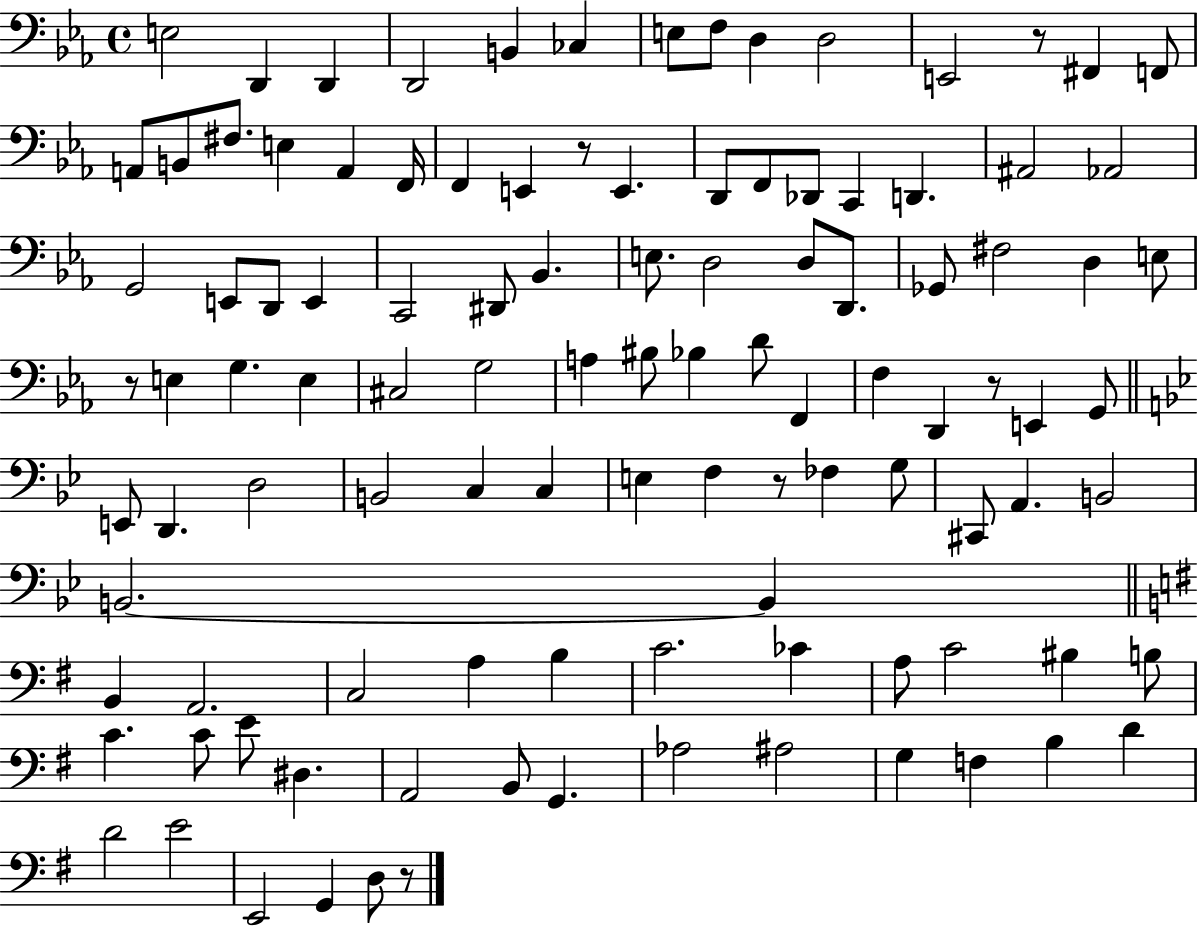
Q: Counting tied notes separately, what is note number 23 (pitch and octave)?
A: D2